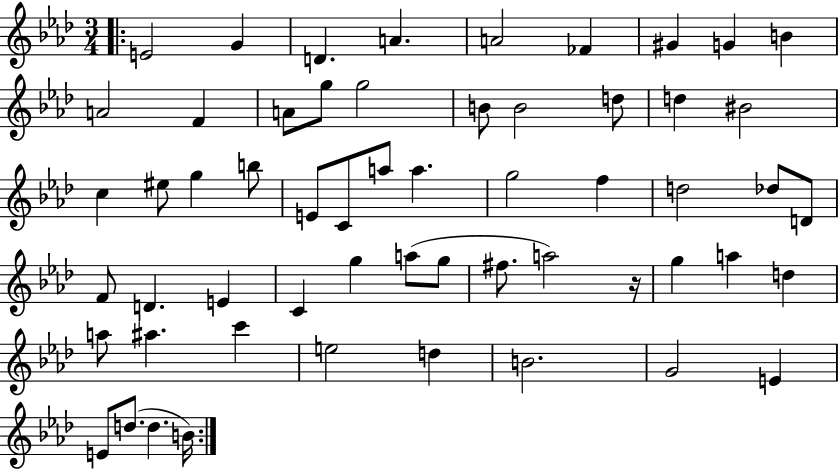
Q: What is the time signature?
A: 3/4